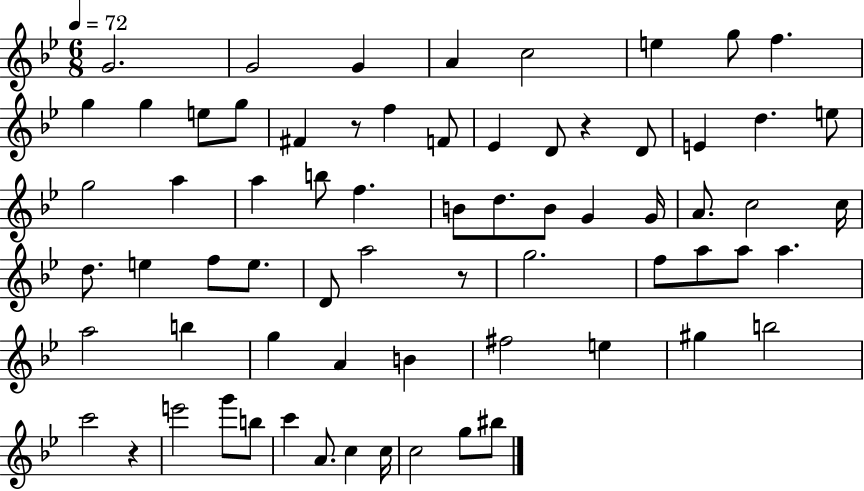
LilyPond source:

{
  \clef treble
  \numericTimeSignature
  \time 6/8
  \key bes \major
  \tempo 4 = 72
  g'2. | g'2 g'4 | a'4 c''2 | e''4 g''8 f''4. | \break g''4 g''4 e''8 g''8 | fis'4 r8 f''4 f'8 | ees'4 d'8 r4 d'8 | e'4 d''4. e''8 | \break g''2 a''4 | a''4 b''8 f''4. | b'8 d''8. b'8 g'4 g'16 | a'8. c''2 c''16 | \break d''8. e''4 f''8 e''8. | d'8 a''2 r8 | g''2. | f''8 a''8 a''8 a''4. | \break a''2 b''4 | g''4 a'4 b'4 | fis''2 e''4 | gis''4 b''2 | \break c'''2 r4 | e'''2 g'''8 b''8 | c'''4 a'8. c''4 c''16 | c''2 g''8 bis''8 | \break \bar "|."
}